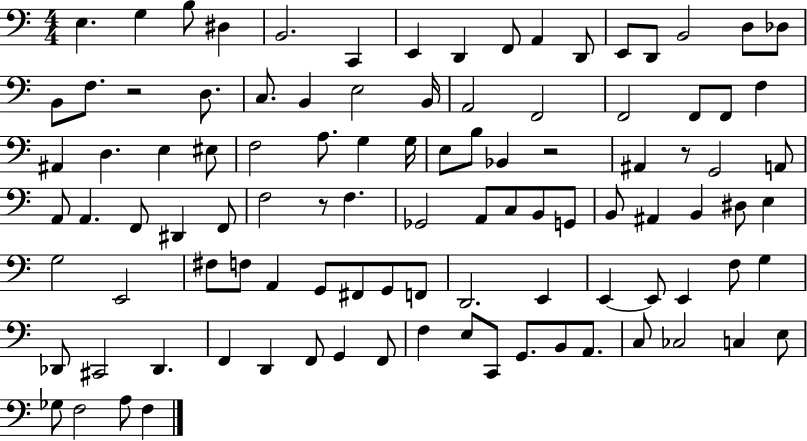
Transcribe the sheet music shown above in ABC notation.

X:1
T:
M:4/4
L:1/8
K:C clef=bass
E,3 G,2 B, ^D,2 | B,,6 C,,2 | E,,2 D,,2 F,, A,,2 D,, | E,, D,, B,,4 D, _D, |
B,, F,3/2 z4 D,3/2 | C,3/2 B,,2 E,4 B,,/2 | A,,4 F,,4 | F,,4 F,, F,, F,2 |
^A,,2 D,3 E,2 ^E, | F,4 A,3/2 G,2 G,/2 | E, B, _B,,2 z4 | ^A,,2 z G,,4 =A,, |
A,, A,,3 F,, ^D,,2 F,, | F,4 z F,3 | _G,,4 A,, C, B,, =G,, | B,, ^A,,2 B,,2 ^D, E,2 |
G,4 E,,4 | ^F, =F, A,,2 G,, ^F,, G,, =F,, | D,,6 E,,2 | E,,2- E,, E,,2 F, G,2 |
_D,, ^C,,4 _D,,3 | F,,2 D,,2 F,, G,,2 F,, | F,2 E, C,, G,,3/2 B,, A,,3/2 | C, _C,4 =C,2 E, |
_G, F,4 A, F,2 |]